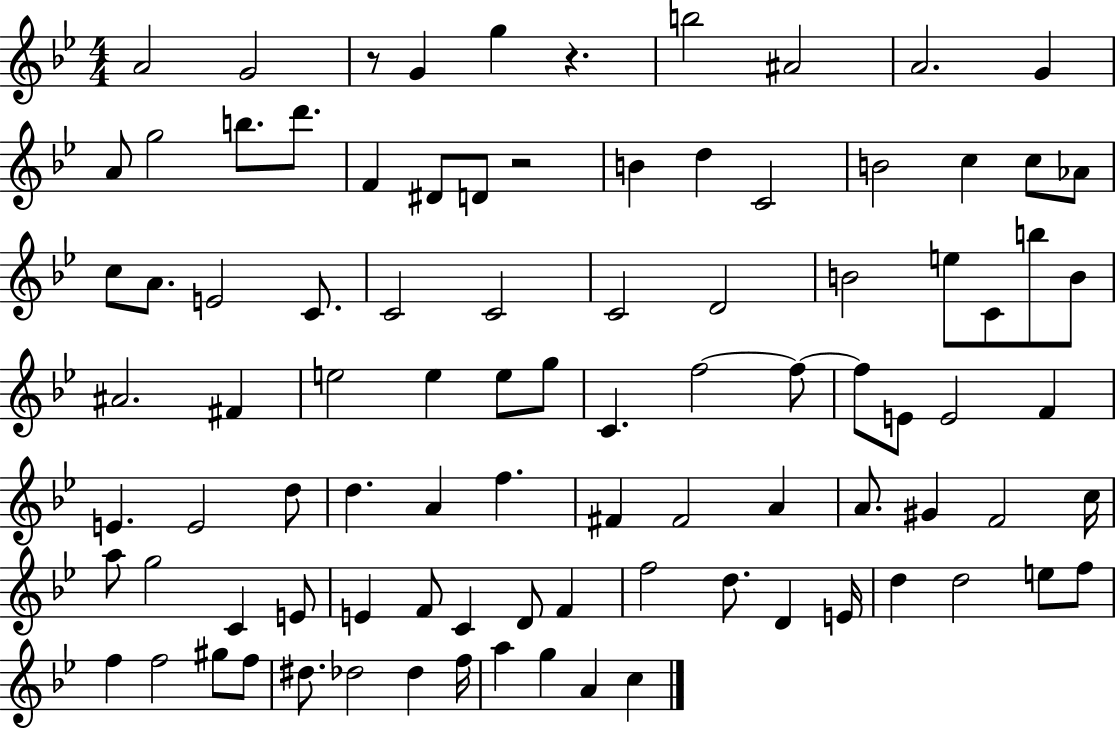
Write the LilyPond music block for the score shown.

{
  \clef treble
  \numericTimeSignature
  \time 4/4
  \key bes \major
  a'2 g'2 | r8 g'4 g''4 r4. | b''2 ais'2 | a'2. g'4 | \break a'8 g''2 b''8. d'''8. | f'4 dis'8 d'8 r2 | b'4 d''4 c'2 | b'2 c''4 c''8 aes'8 | \break c''8 a'8. e'2 c'8. | c'2 c'2 | c'2 d'2 | b'2 e''8 c'8 b''8 b'8 | \break ais'2. fis'4 | e''2 e''4 e''8 g''8 | c'4. f''2~ f''8~ | f''8 e'8 e'2 f'4 | \break e'4. e'2 d''8 | d''4. a'4 f''4. | fis'4 fis'2 a'4 | a'8. gis'4 f'2 c''16 | \break a''8 g''2 c'4 e'8 | e'4 f'8 c'4 d'8 f'4 | f''2 d''8. d'4 e'16 | d''4 d''2 e''8 f''8 | \break f''4 f''2 gis''8 f''8 | dis''8. des''2 des''4 f''16 | a''4 g''4 a'4 c''4 | \bar "|."
}